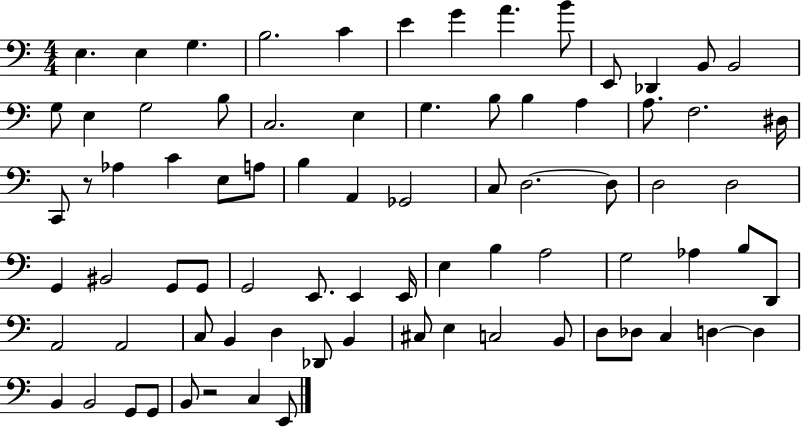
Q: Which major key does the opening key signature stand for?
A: C major